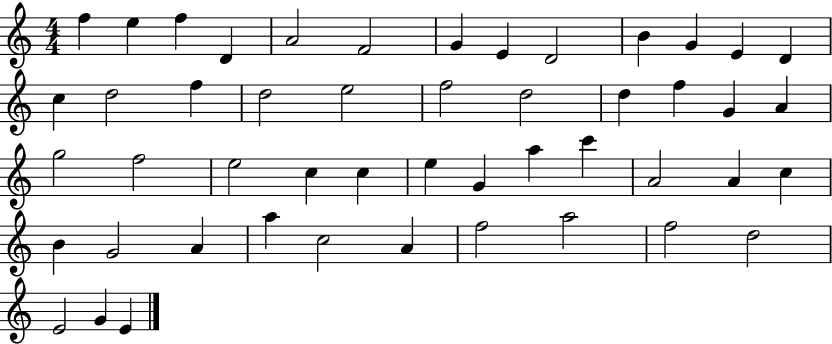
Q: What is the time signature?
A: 4/4